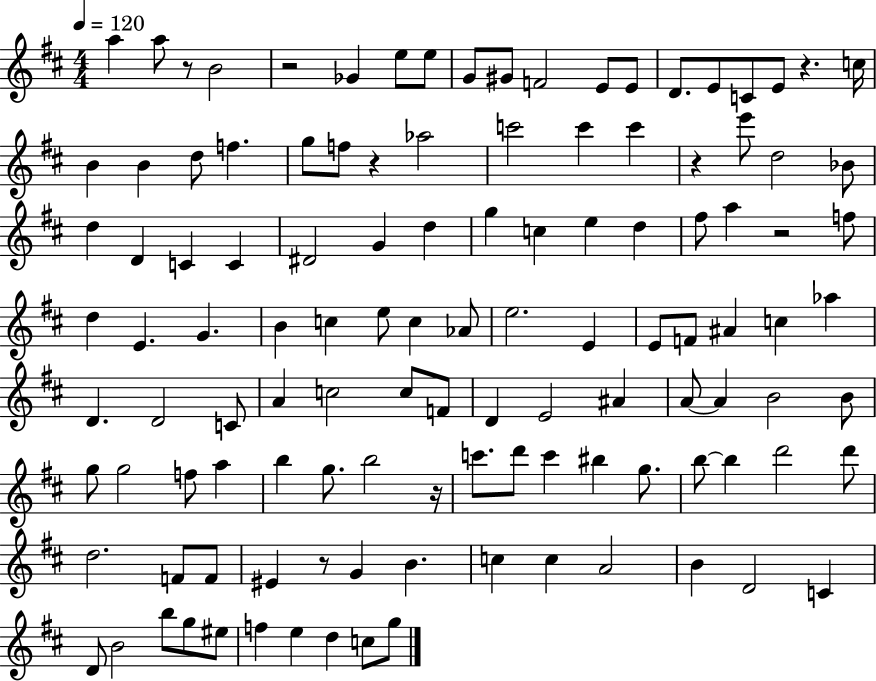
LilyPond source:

{
  \clef treble
  \numericTimeSignature
  \time 4/4
  \key d \major
  \tempo 4 = 120
  a''4 a''8 r8 b'2 | r2 ges'4 e''8 e''8 | g'8 gis'8 f'2 e'8 e'8 | d'8. e'8 c'8 e'8 r4. c''16 | \break b'4 b'4 d''8 f''4. | g''8 f''8 r4 aes''2 | c'''2 c'''4 c'''4 | r4 e'''8 d''2 bes'8 | \break d''4 d'4 c'4 c'4 | dis'2 g'4 d''4 | g''4 c''4 e''4 d''4 | fis''8 a''4 r2 f''8 | \break d''4 e'4. g'4. | b'4 c''4 e''8 c''4 aes'8 | e''2. e'4 | e'8 f'8 ais'4 c''4 aes''4 | \break d'4. d'2 c'8 | a'4 c''2 c''8 f'8 | d'4 e'2 ais'4 | a'8~ a'4 b'2 b'8 | \break g''8 g''2 f''8 a''4 | b''4 g''8. b''2 r16 | c'''8. d'''8 c'''4 bis''4 g''8. | b''8~ b''4 d'''2 d'''8 | \break d''2. f'8 f'8 | eis'4 r8 g'4 b'4. | c''4 c''4 a'2 | b'4 d'2 c'4 | \break d'8 b'2 b''8 g''8 eis''8 | f''4 e''4 d''4 c''8 g''8 | \bar "|."
}